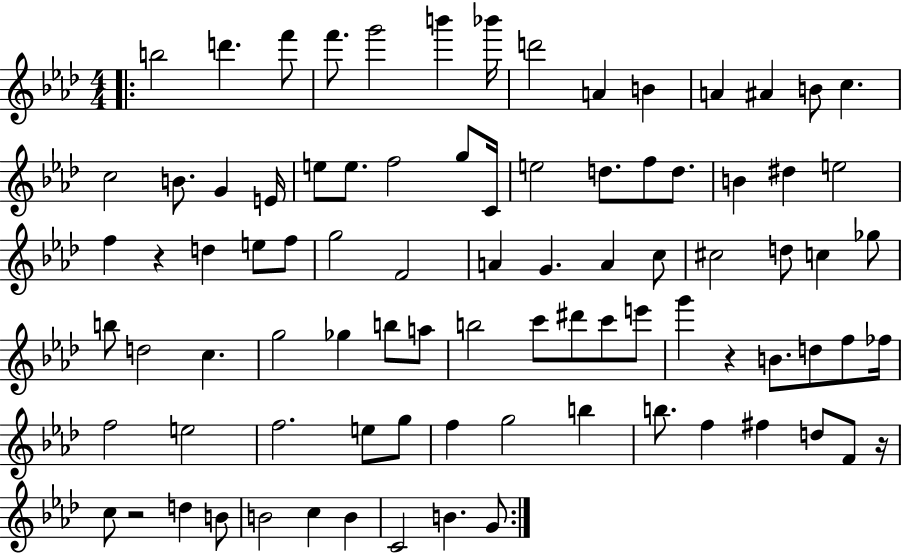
{
  \clef treble
  \numericTimeSignature
  \time 4/4
  \key aes \major
  \repeat volta 2 { \bar ".|:" b''2 d'''4. f'''8 | f'''8. g'''2 b'''4 bes'''16 | d'''2 a'4 b'4 | a'4 ais'4 b'8 c''4. | \break c''2 b'8. g'4 e'16 | e''8 e''8. f''2 g''8 c'16 | e''2 d''8. f''8 d''8. | b'4 dis''4 e''2 | \break f''4 r4 d''4 e''8 f''8 | g''2 f'2 | a'4 g'4. a'4 c''8 | cis''2 d''8 c''4 ges''8 | \break b''8 d''2 c''4. | g''2 ges''4 b''8 a''8 | b''2 c'''8 dis'''8 c'''8 e'''8 | g'''4 r4 b'8. d''8 f''8 fes''16 | \break f''2 e''2 | f''2. e''8 g''8 | f''4 g''2 b''4 | b''8. f''4 fis''4 d''8 f'8 r16 | \break c''8 r2 d''4 b'8 | b'2 c''4 b'4 | c'2 b'4. g'8 | }
}